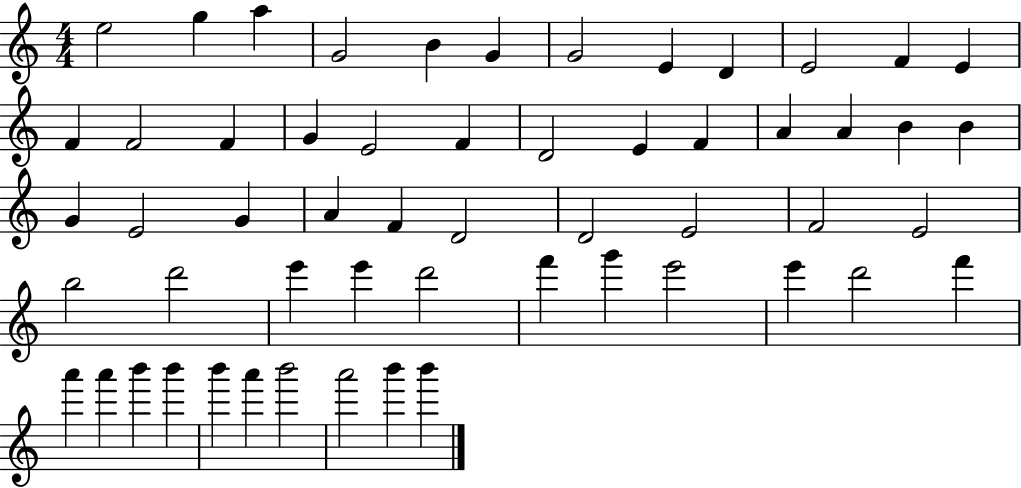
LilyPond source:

{
  \clef treble
  \numericTimeSignature
  \time 4/4
  \key c \major
  e''2 g''4 a''4 | g'2 b'4 g'4 | g'2 e'4 d'4 | e'2 f'4 e'4 | \break f'4 f'2 f'4 | g'4 e'2 f'4 | d'2 e'4 f'4 | a'4 a'4 b'4 b'4 | \break g'4 e'2 g'4 | a'4 f'4 d'2 | d'2 e'2 | f'2 e'2 | \break b''2 d'''2 | e'''4 e'''4 d'''2 | f'''4 g'''4 e'''2 | e'''4 d'''2 f'''4 | \break a'''4 a'''4 b'''4 b'''4 | b'''4 a'''4 b'''2 | a'''2 b'''4 b'''4 | \bar "|."
}